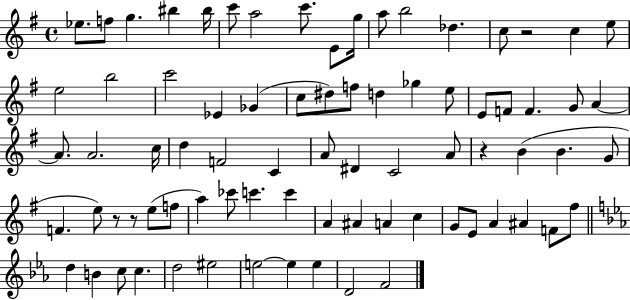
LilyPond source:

{
  \clef treble
  \time 4/4
  \defaultTimeSignature
  \key g \major
  ees''8. f''8 g''4. bis''4 bis''16 | c'''8 a''2 c'''8. e'8 g''16 | a''8 b''2 des''4. | c''8 r2 c''4 e''8 | \break e''2 b''2 | c'''2 ees'4 ges'4( | c''8 dis''8) f''8 d''4 ges''4 e''8 | e'8 f'8 f'4. g'8 a'4~ | \break a'8. a'2. c''16 | d''4 f'2 c'4 | a'8 dis'4 c'2 a'8 | r4 b'4( b'4. g'8 | \break f'4. e''8) r8 r8 e''8( f''8 | a''4) ces'''8 c'''4. c'''4 | a'4 ais'4 a'4 c''4 | g'8 e'8 a'4 ais'4 f'8 fis''8 | \break \bar "||" \break \key c \minor d''4 b'4 c''8 c''4. | d''2 eis''2 | e''2~ e''4 e''4 | d'2 f'2 | \break \bar "|."
}